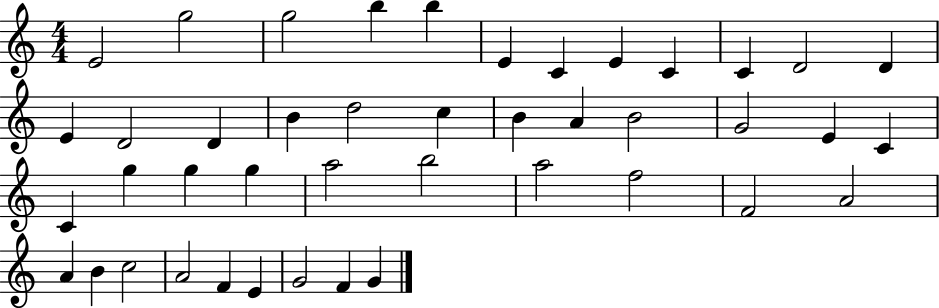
E4/h G5/h G5/h B5/q B5/q E4/q C4/q E4/q C4/q C4/q D4/h D4/q E4/q D4/h D4/q B4/q D5/h C5/q B4/q A4/q B4/h G4/h E4/q C4/q C4/q G5/q G5/q G5/q A5/h B5/h A5/h F5/h F4/h A4/h A4/q B4/q C5/h A4/h F4/q E4/q G4/h F4/q G4/q